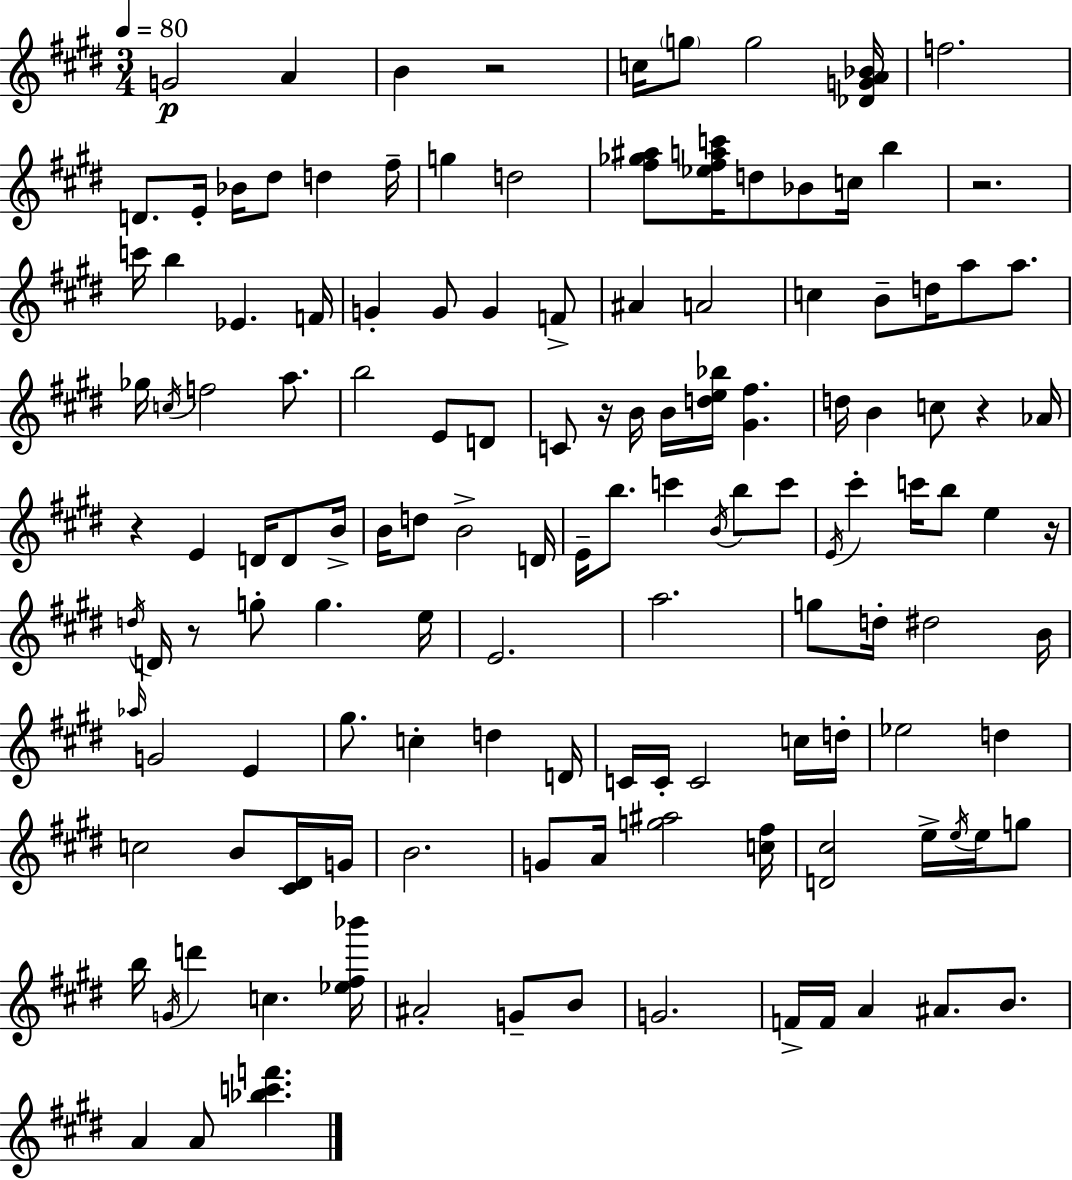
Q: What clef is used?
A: treble